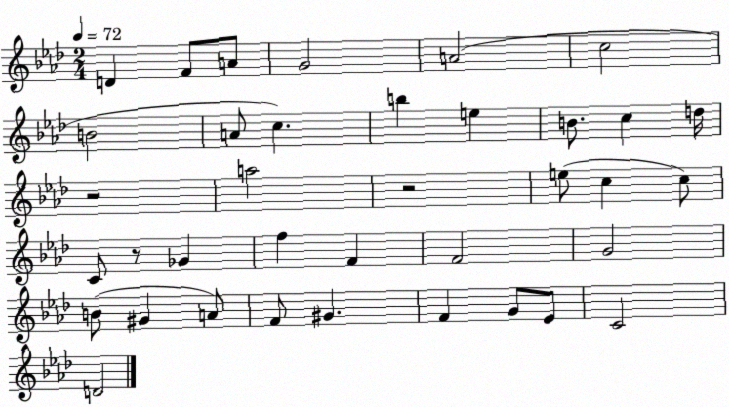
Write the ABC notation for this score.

X:1
T:
M:2/4
L:1/8
Q:1/4=72
K:Ab
=D2 F =A | G4 | (=A4 | c4 |
=B4 | =A c3) | =b2 =e2 | =B3/2 c2 =d/2 |
z4 | =a4 | z4 | (=e c2 c) |
C z _G2 | f2 F2 | F4 | G4 |
(=B ^G2 =A) | F ^G3 | F2 G E | C4 |
=D4 |]